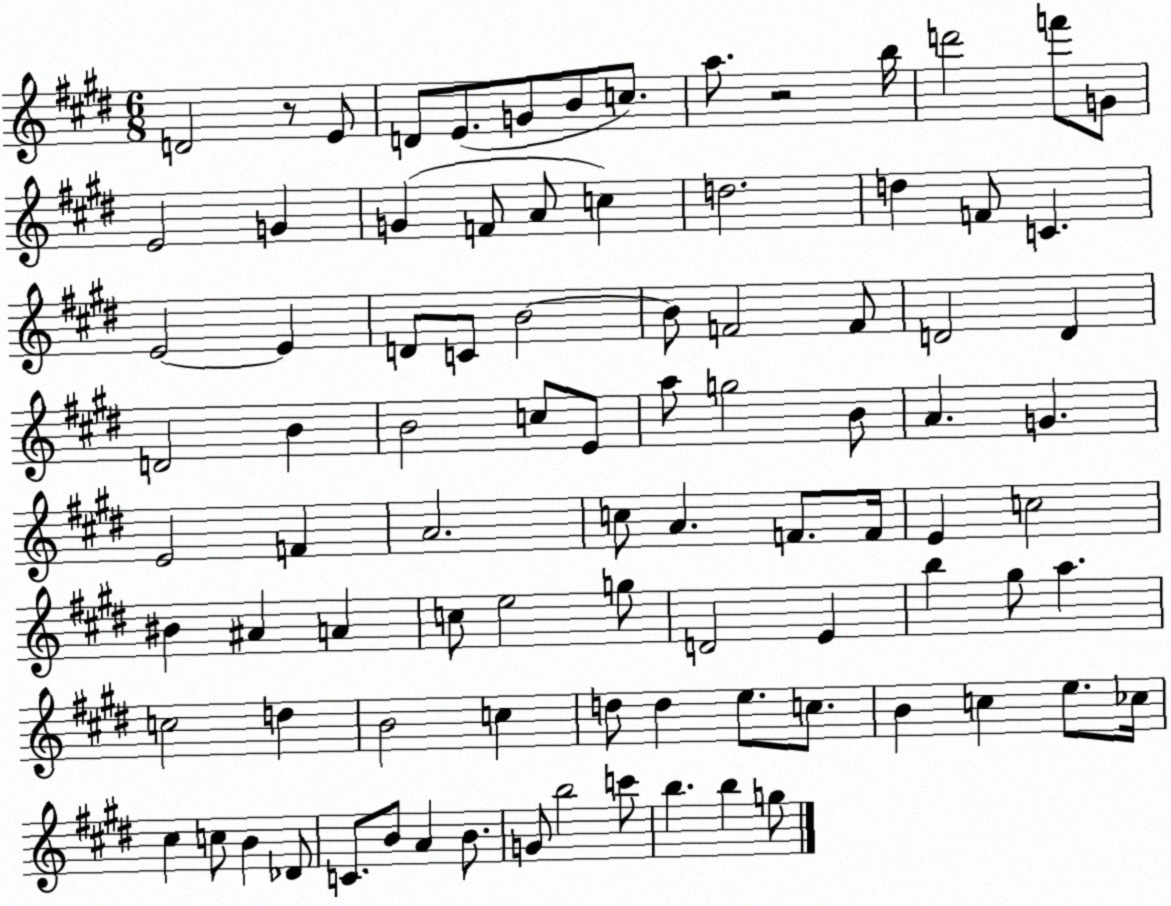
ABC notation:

X:1
T:
M:6/8
L:1/8
K:E
=D4 z E | =D (E3/2 =G B =c3/2) | a3/2 z4 b/2 | =d'4 =f' =G |
E4 =G2 | (=G2 =F A =c2) | =d6 | =d2 =F =C3 |
E4- E2 | =D =C B4- | B =F4 =F | =D4 =D2 |
=D4 B2 | B4 =c E | a =g4 B | A3 =G3 |
E4 =F2 | A6 | =c A3 =F3/2 =F/2 | E2 =c4 |
^B2 ^A2 =A2 | =c e4 =g | =D4 E2 | b2 g a3 |
=c4 =d2 | B4 =c2 | =d =d2 e3/2 =c3/2 | B2 =c2 e3/2 _c/2 |
c2 =c B2 _D | =C3/2 B A2 B3/2 | =G b4 =c' | b3 b2 =g |]